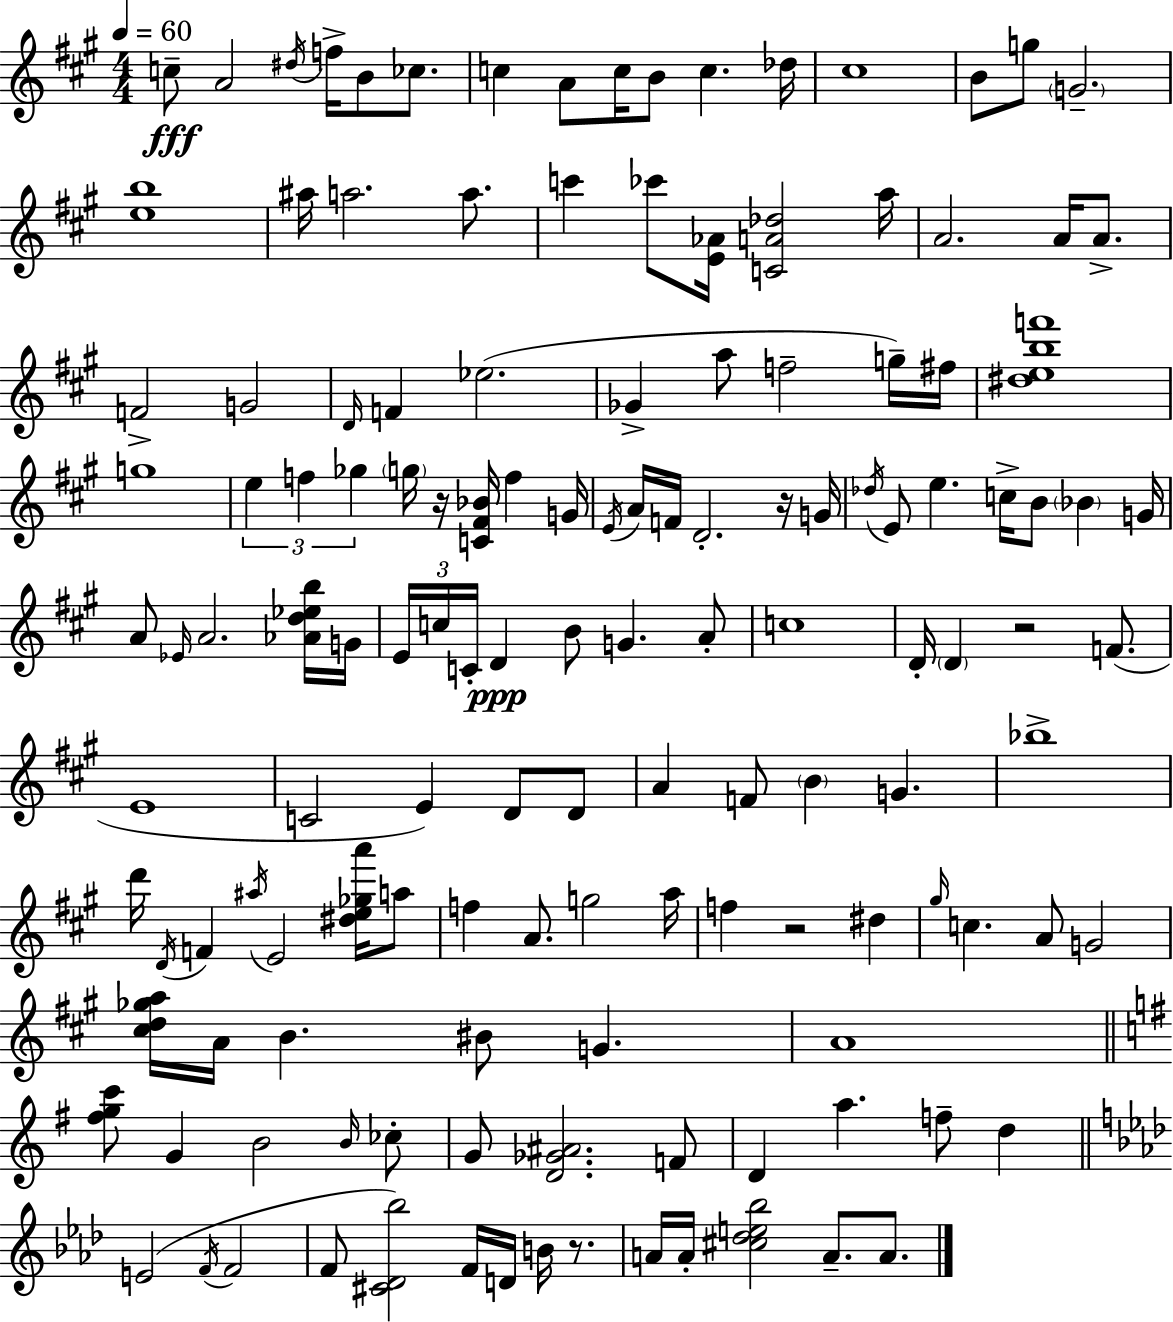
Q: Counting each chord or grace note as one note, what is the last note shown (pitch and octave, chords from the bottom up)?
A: A4